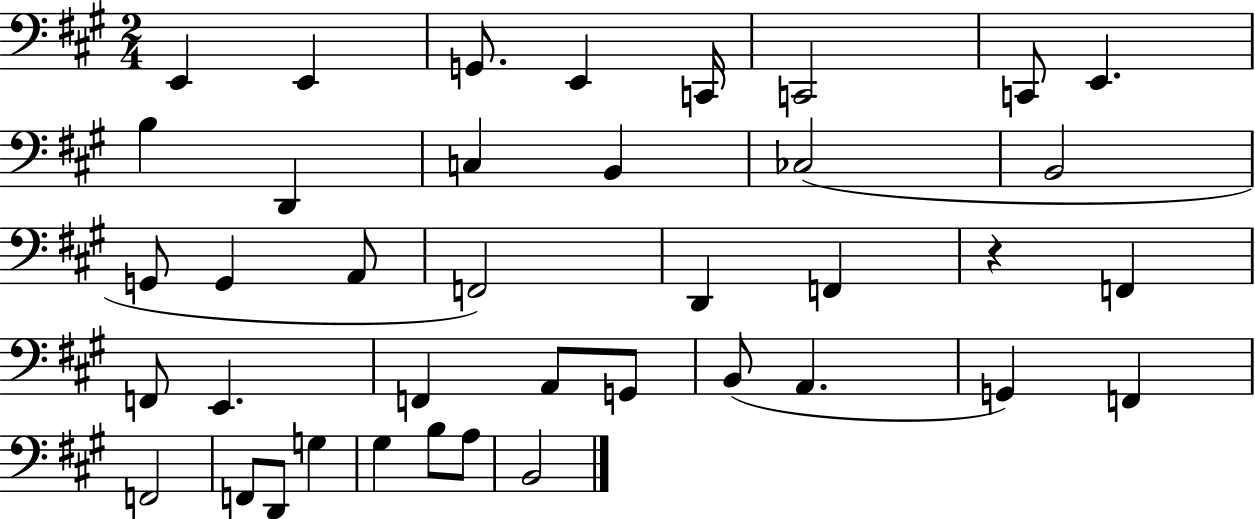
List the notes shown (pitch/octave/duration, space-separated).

E2/q E2/q G2/e. E2/q C2/s C2/h C2/e E2/q. B3/q D2/q C3/q B2/q Cb3/h B2/h G2/e G2/q A2/e F2/h D2/q F2/q R/q F2/q F2/e E2/q. F2/q A2/e G2/e B2/e A2/q. G2/q F2/q F2/h F2/e D2/e G3/q G#3/q B3/e A3/e B2/h